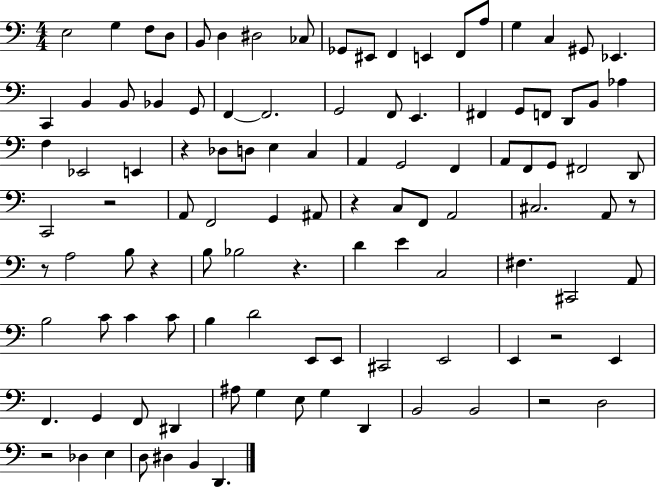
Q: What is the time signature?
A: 4/4